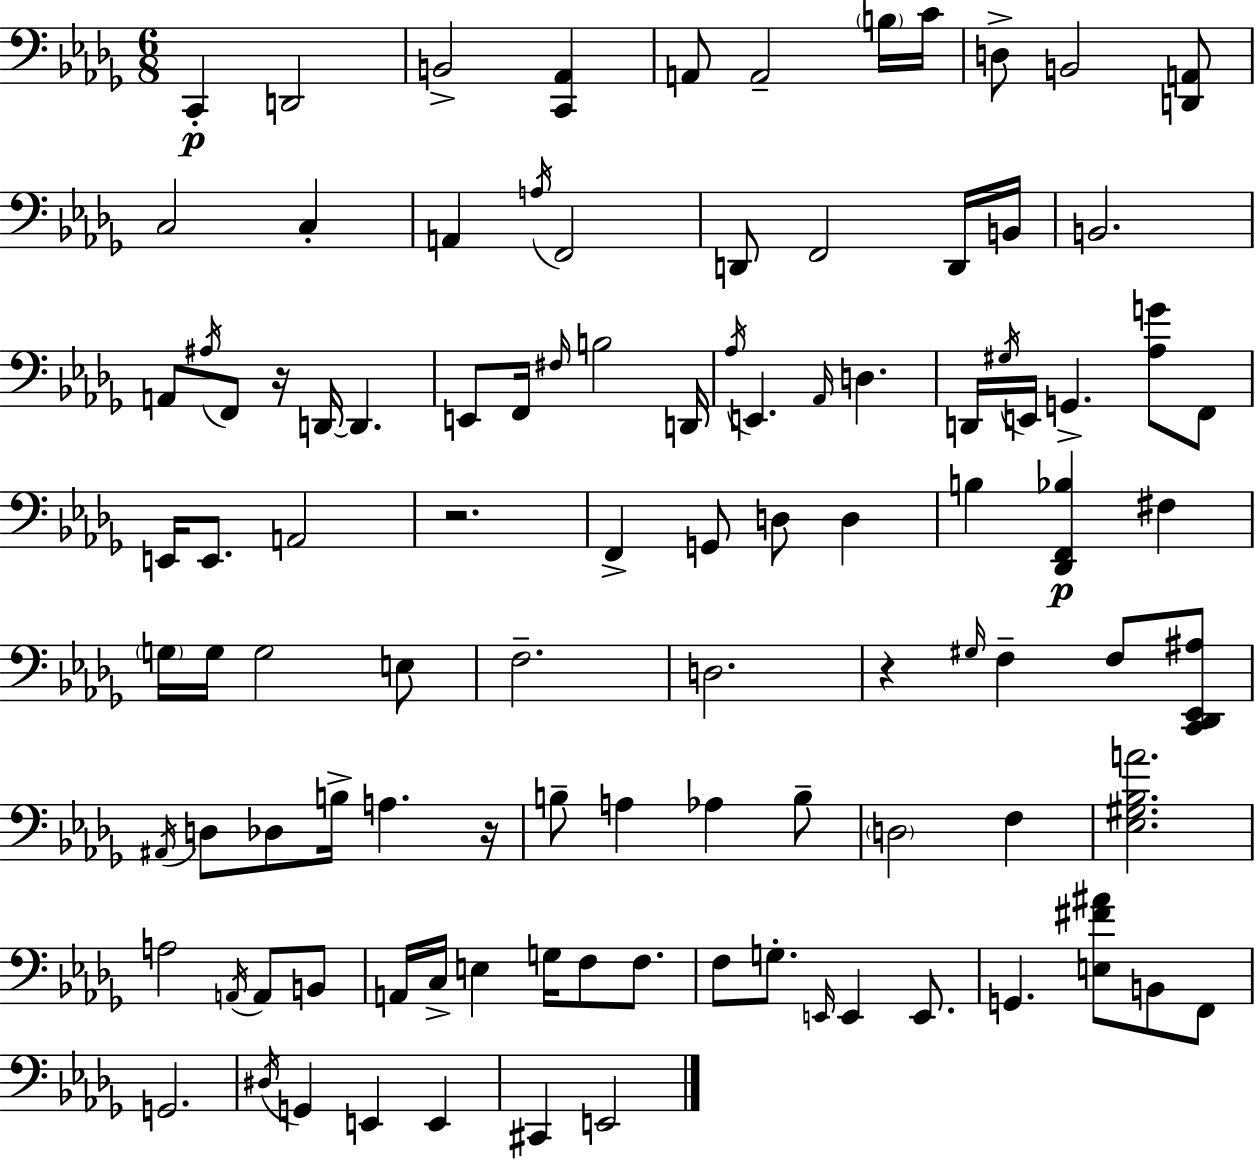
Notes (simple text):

C2/q D2/h B2/h [C2,Ab2]/q A2/e A2/h B3/s C4/s D3/e B2/h [D2,A2]/e C3/h C3/q A2/q {A3/s} F2/h D2/e F2/h D2/s B2/s B2/h. A2/e {A#3/s} F2/e R/s D2/s D2/q. E2/e F2/s {F#3/s} B3/h D2/s {Ab3/s} E2/q. {Ab2/s} D3/q. D2/s {G#3/s} E2/s G2/q. [Ab3,G4]/e F2/e E2/s E2/e. A2/h R/h. F2/q G2/e D3/e D3/q B3/q [Db2,F2,Bb3]/q F#3/q G3/s G3/s G3/h E3/e F3/h. D3/h. R/q {G#3/s} F3/q F3/e [C2,Db2,Eb2,A#3]/e {A#2/s} D3/e Db3/e B3/s A3/q. R/s B3/e A3/q Ab3/q B3/e D3/h F3/q [Eb3,G#3,Bb3,A4]/h. A3/h {A2/s} A2/e B2/e A2/s C3/s E3/q G3/s F3/e F3/e. F3/e G3/e. {E2/s} E2/q E2/e. G2/q. [E3,F#4,A#4]/e B2/e F2/e G2/h. {D#3/s} G2/q E2/q E2/q C#2/q E2/h